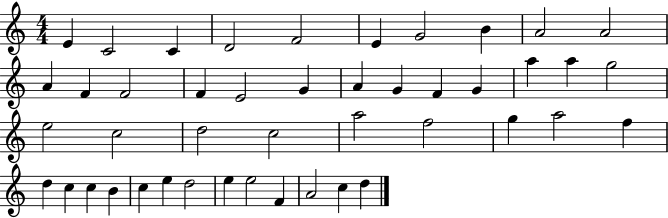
E4/q C4/h C4/q D4/h F4/h E4/q G4/h B4/q A4/h A4/h A4/q F4/q F4/h F4/q E4/h G4/q A4/q G4/q F4/q G4/q A5/q A5/q G5/h E5/h C5/h D5/h C5/h A5/h F5/h G5/q A5/h F5/q D5/q C5/q C5/q B4/q C5/q E5/q D5/h E5/q E5/h F4/q A4/h C5/q D5/q